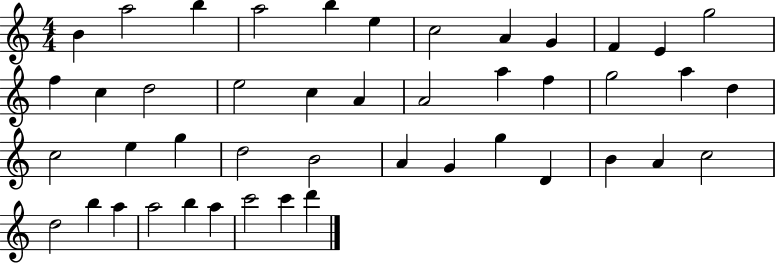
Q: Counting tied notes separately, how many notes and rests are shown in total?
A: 45